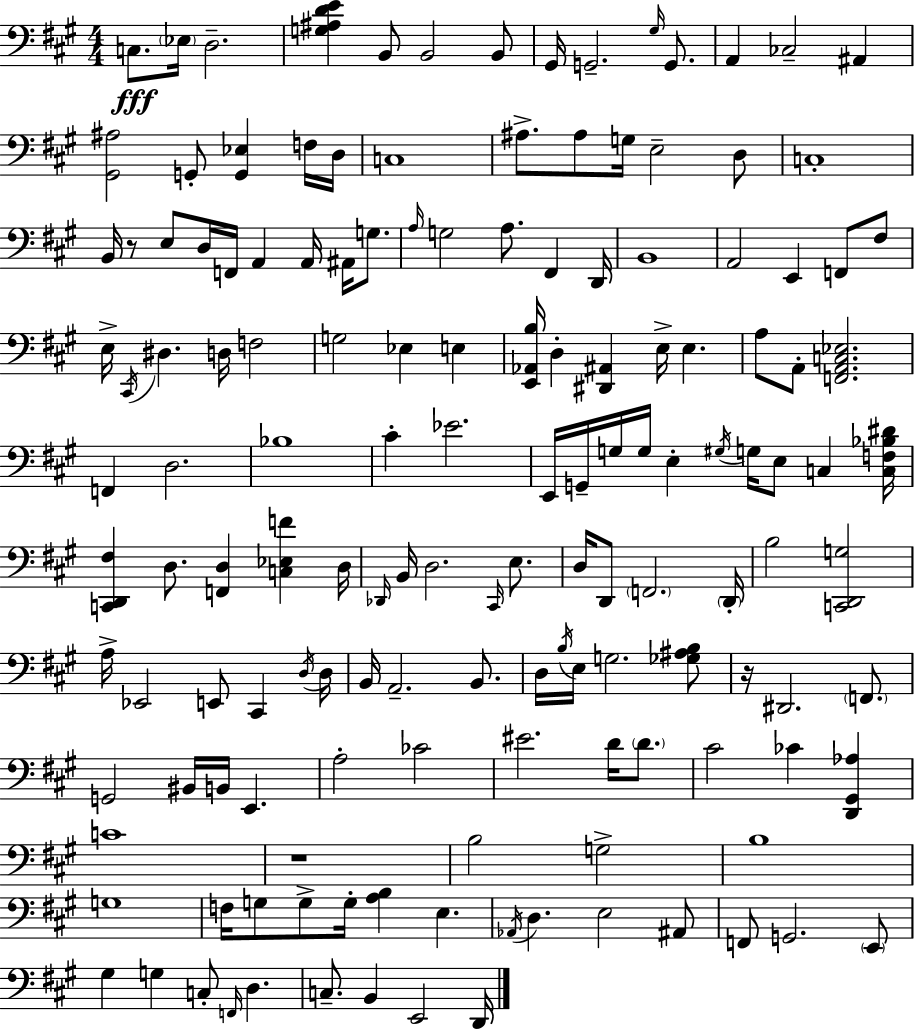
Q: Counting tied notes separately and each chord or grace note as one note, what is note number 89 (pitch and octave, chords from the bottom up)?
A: D2